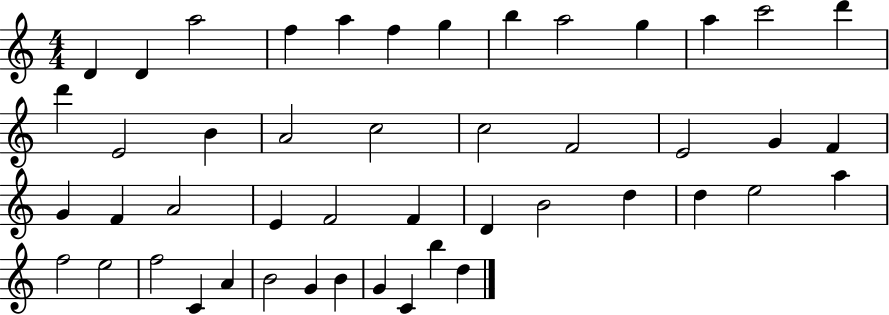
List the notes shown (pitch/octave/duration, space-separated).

D4/q D4/q A5/h F5/q A5/q F5/q G5/q B5/q A5/h G5/q A5/q C6/h D6/q D6/q E4/h B4/q A4/h C5/h C5/h F4/h E4/h G4/q F4/q G4/q F4/q A4/h E4/q F4/h F4/q D4/q B4/h D5/q D5/q E5/h A5/q F5/h E5/h F5/h C4/q A4/q B4/h G4/q B4/q G4/q C4/q B5/q D5/q